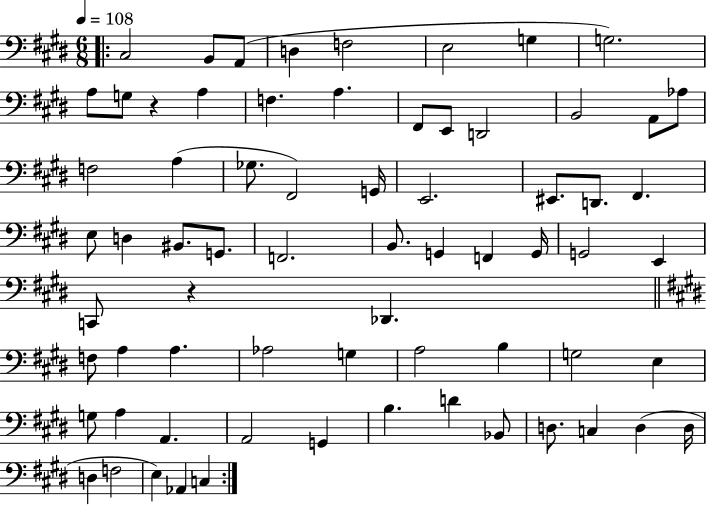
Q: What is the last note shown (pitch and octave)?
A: C3